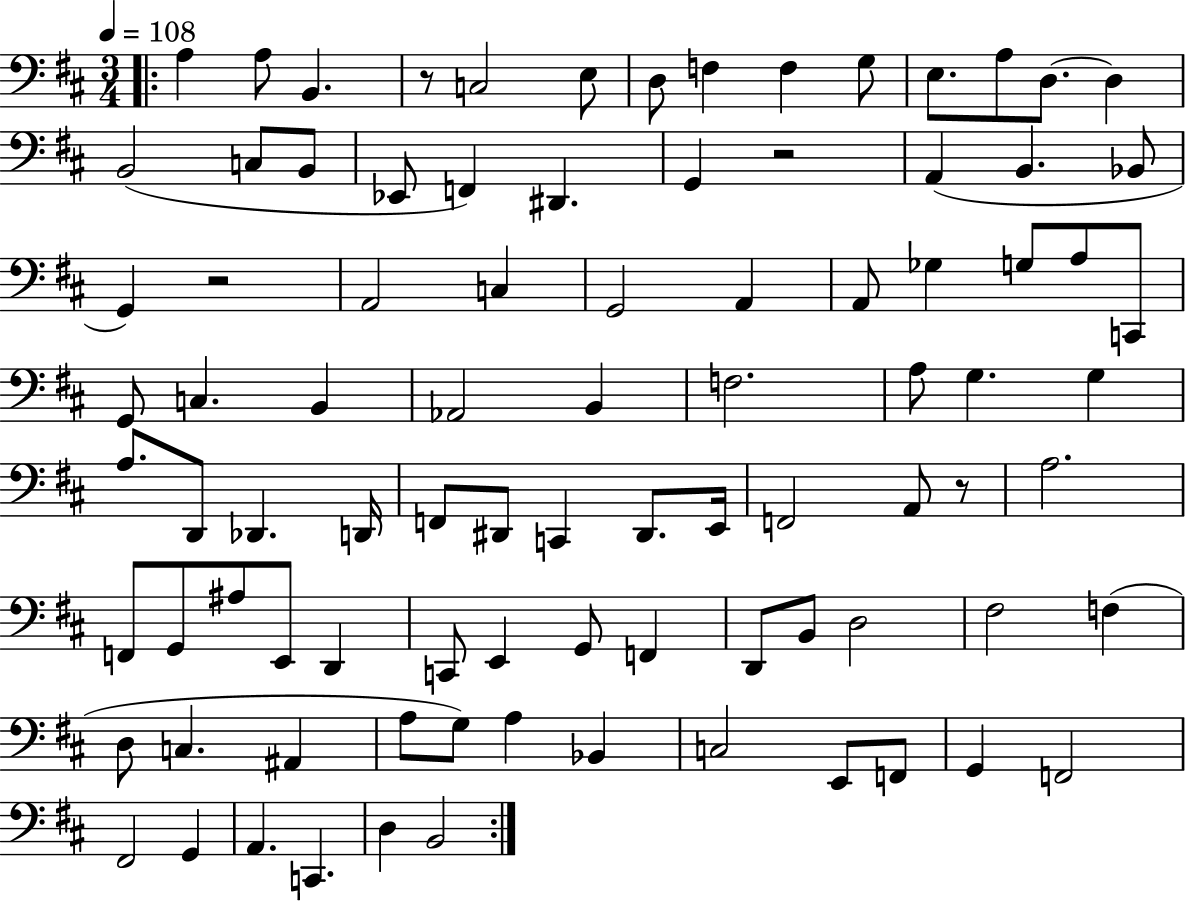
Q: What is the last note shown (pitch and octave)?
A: B2